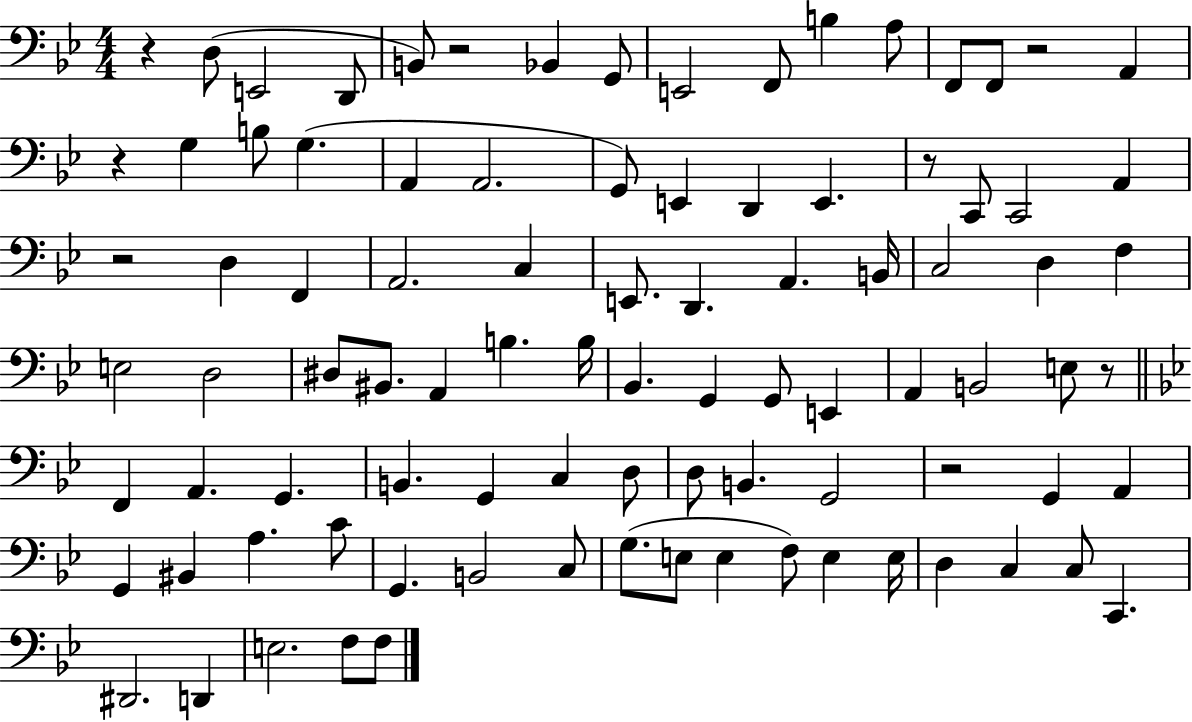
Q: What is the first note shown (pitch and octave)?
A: D3